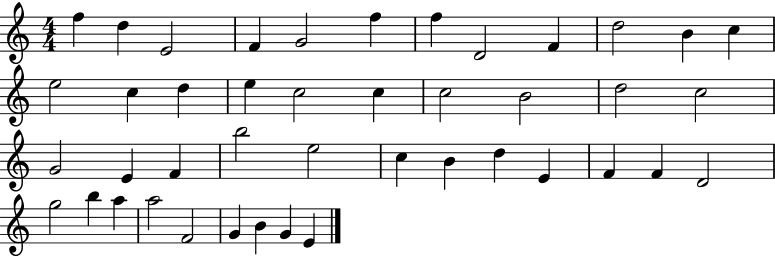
X:1
T:
M:4/4
L:1/8
K:C
f2 d2 E4 | F2 G4 f2 | f2 D4 F2 | d4 B2 c2 |
e4 c2 d2 | e2 c4 c2 | c4 B4 | d4 c4 |
G4 E2 F2 | b4 e4 | c2 B2 d2 E2 | F2 F2 D4 |
g4 b2 a2 | a4 F4 | G2 B2 G2 E2 |]